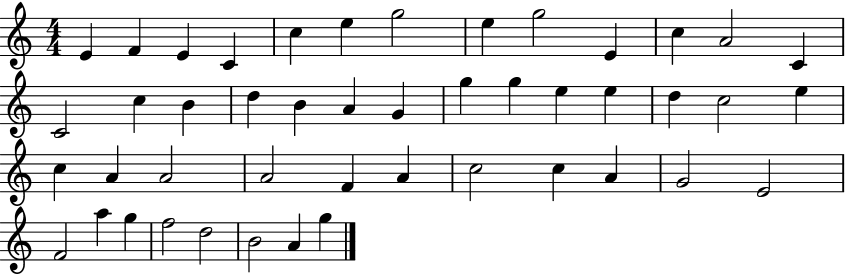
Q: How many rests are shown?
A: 0